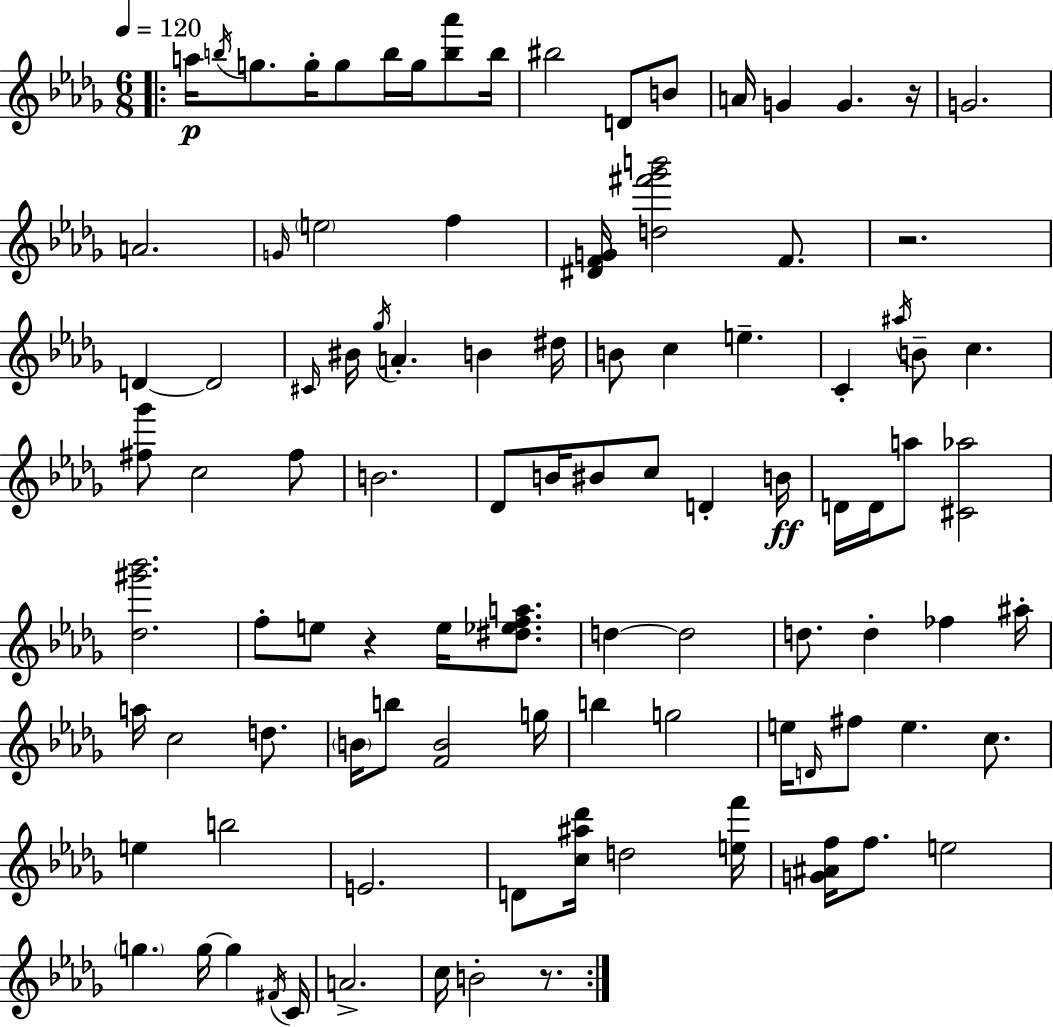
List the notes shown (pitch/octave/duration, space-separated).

A5/s {B5/s} G5/e. G5/s G5/e B5/s G5/s [B5,Ab6]/e B5/s B#5/h D4/e B4/e A4/s G4/q G4/q. R/s G4/h. A4/h. {G4/s} E5/h F5/q [D#4,F4,G4]/s [D5,F#6,Gb6,B6]/h F4/e. R/h. D4/q D4/h {C#4/s} B#4/s {Gb5/s} A4/q. B4/q D#5/s B4/e C5/q E5/q. C4/q {A#5/s} B4/e C5/q. [F#5,Gb6]/e C5/h F#5/e B4/h. Db4/e B4/s B#4/e C5/e D4/q B4/s D4/s D4/s A5/e [C#4,Ab5]/h [Db5,G#6,Bb6]/h. F5/e E5/e R/q E5/s [D#5,Eb5,F5,A5]/e. D5/q D5/h D5/e. D5/q Fb5/q A#5/s A5/s C5/h D5/e. B4/s B5/e [F4,B4]/h G5/s B5/q G5/h E5/s {D4/s} F#5/e E5/q. C5/e. E5/q B5/h E4/h. D4/e [C5,A#5,Db6]/s D5/h [E5,F6]/s [G4,A#4,F5]/s F5/e. E5/h G5/q. G5/s G5/q {F#4/s} C4/s A4/h. C5/s B4/h R/e.